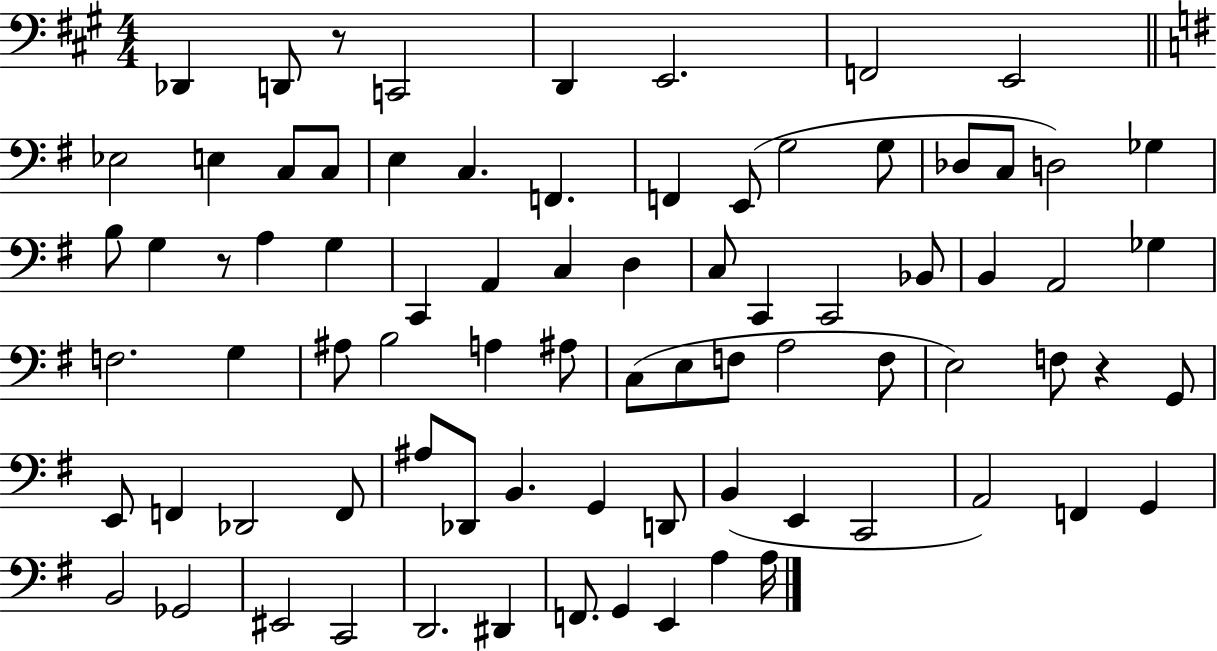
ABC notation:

X:1
T:
M:4/4
L:1/8
K:A clef=bass
_D,,2 =D,, z =C,,4 | D,,2 E,,6 | =F,,4 E,,4 ||
K:G clef=bass
_E,4 =E,2 C, C, | E,2 C,3 =F,,3 | =F,,2 (E,, G,4 G, | _D, C, =D,4) _G,2 |
B, G,2 z A,2 G,2 | C,,2 A,,2 C,2 D,2 | C, C,,2 C,,4 _B,, | B,,2 A,,4 _G,2 |
=F,6 G,2 | ^A, B,4 =A,2 ^A, | (C, E, =F, A,4 =F, | E,4) =F, z2 G,, |
E,, =F,,2 _D,,4 =F,, | ^A, _D,, B,,3 G,,2 =D,, | (B,,2 E,,2 C,,4 | A,,4) =F,,2 G,,2 |
B,,4 _G,,4 | ^E,,4 C,,4 | D,,6 ^D,,2 | =F,,3/2 G,,2 E,,2 A,2 A,/2 |]